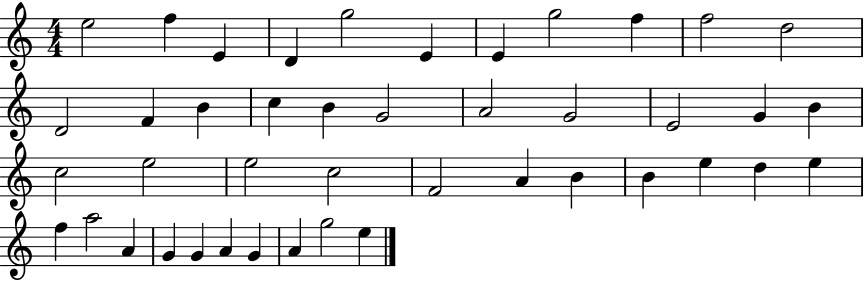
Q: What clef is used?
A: treble